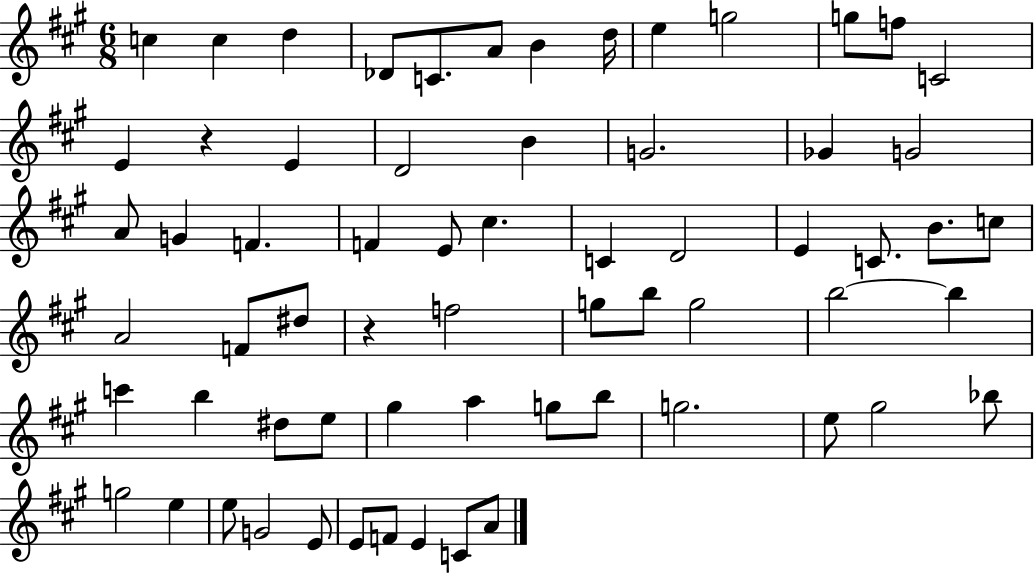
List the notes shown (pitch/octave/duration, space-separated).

C5/q C5/q D5/q Db4/e C4/e. A4/e B4/q D5/s E5/q G5/h G5/e F5/e C4/h E4/q R/q E4/q D4/h B4/q G4/h. Gb4/q G4/h A4/e G4/q F4/q. F4/q E4/e C#5/q. C4/q D4/h E4/q C4/e. B4/e. C5/e A4/h F4/e D#5/e R/q F5/h G5/e B5/e G5/h B5/h B5/q C6/q B5/q D#5/e E5/e G#5/q A5/q G5/e B5/e G5/h. E5/e G#5/h Bb5/e G5/h E5/q E5/e G4/h E4/e E4/e F4/e E4/q C4/e A4/e